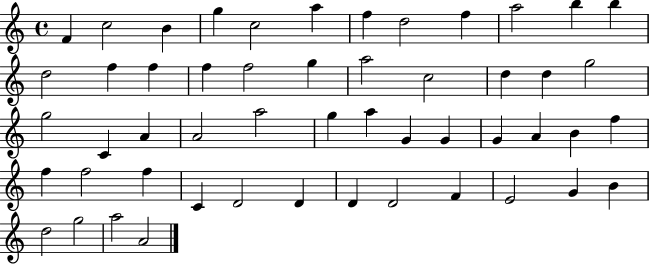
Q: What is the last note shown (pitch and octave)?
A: A4